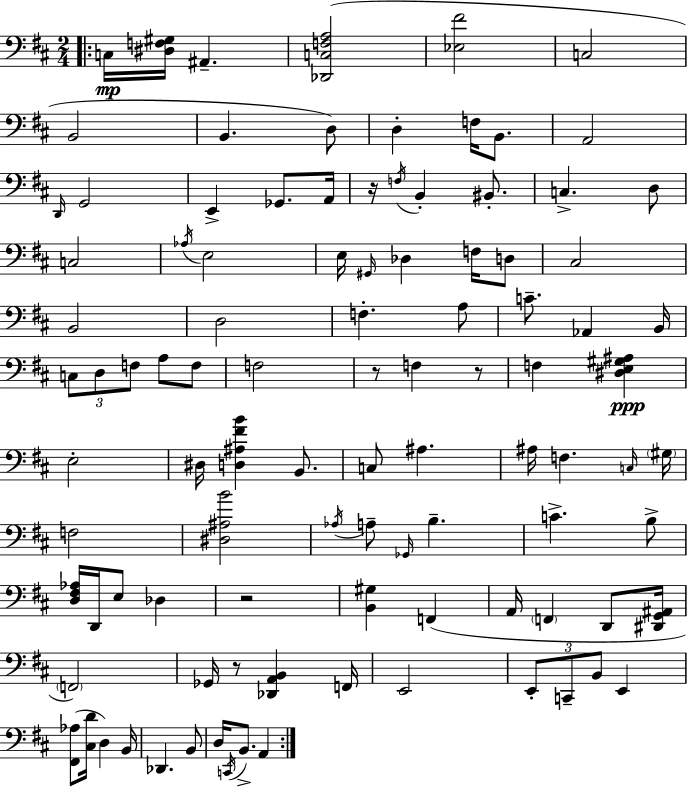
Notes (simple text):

C3/s [D#3,F3,G#3]/s A#2/q. [Db2,C3,F3,A3]/h [Eb3,F#4]/h C3/h B2/h B2/q. D3/e D3/q F3/s B2/e. A2/h {D2/s} G2/h E2/q Gb2/e. A2/s R/s {F3/s} B2/q B#2/e. C3/q. D3/e C3/h {Ab3/s} E3/h E3/s {G#2/s} Db3/q F3/s D3/e C#3/h B2/h D3/h F3/q. A3/e C4/e. Ab2/q B2/s 3(C3/e D3/e F3/e) A3/e F3/e F3/h R/e F3/q R/e F3/q [D#3,E3,G#3,A#3]/q E3/h D#3/s [D3,A#3,F#4,B4]/q B2/e. C3/e A#3/q. A#3/s F3/q. {C3/s} G#3/s F3/h [D#3,A#3,B4]/h {Ab3/s} A3/e {Gb2/s} B3/q. C4/q. B3/e [D3,F#3,Ab3]/s D2/s E3/e Db3/q R/h [B2,G#3]/q F2/q A2/s F2/q D2/e [D#2,G2,A#2]/s F2/h Gb2/s R/e [Db2,A2,B2]/q F2/s E2/h 3(E2/e C2/e B2/e) E2/q [F#2,Ab3]/e [C#3,D4]/s D3/q B2/s Db2/q. B2/e D3/s {C2/s} B2/e. A2/q